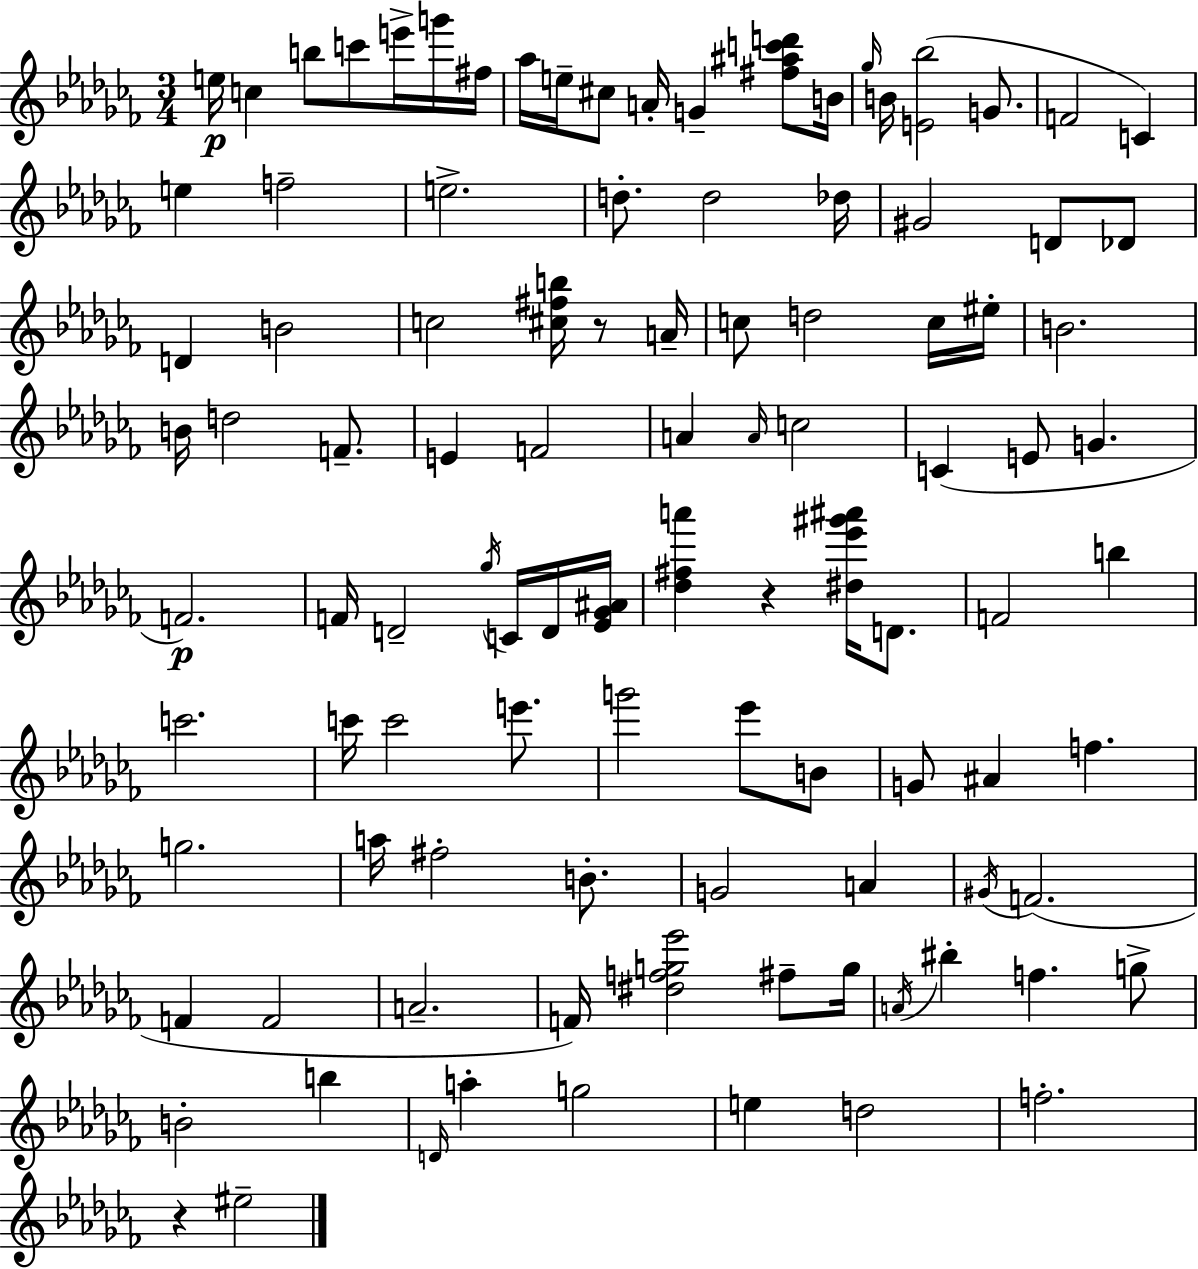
{
  \clef treble
  \numericTimeSignature
  \time 3/4
  \key aes \minor
  e''16\p c''4 b''8 c'''8 e'''16-> g'''16 fis''16 | aes''16 e''16-- cis''8 a'16-. g'4-- <fis'' ais'' c''' d'''>8 b'16 | \grace { ges''16 } b'16 <e' bes''>2( g'8. | f'2 c'4) | \break e''4 f''2-- | e''2.-> | d''8.-. d''2 des''16 | gis'2 d'8 des'8 | \break d'4 b'2 | c''2 <cis'' fis'' b''>16 r8 a'16-- | c''8 d''2 c''16 eis''16-. | b'2. | \break b'16 d''2 f'8.-- | e'4 f'2 | a'4 \grace { a'16 } c''2 | c'4( e'8 g'4. | \break f'2.\p) | f'16 d'2-- \acciaccatura { ges''16 } c'16 d'16 <ees' ges' ais'>16 | <des'' fis'' a'''>4 r4 <dis'' ees''' gis''' ais'''>16 d'8. | f'2 b''4 | \break c'''2. | c'''16 c'''2 e'''8. | g'''2 ees'''8 b'8 | g'8 ais'4 f''4. | \break g''2. | a''16 fis''2-. b'8.-. | g'2 a'4 | \acciaccatura { gis'16 } f'2.( | \break f'4 f'2 | a'2.-- | f'16) <dis'' f'' g'' ees'''>2 fis''8-- g''16 | \acciaccatura { a'16 } bis''4-. f''4. g''8-> | \break b'2-. b''4 | \grace { d'16 } a''4-. g''2 | e''4 d''2 | f''2.-. | \break r4 eis''2-- | \bar "|."
}